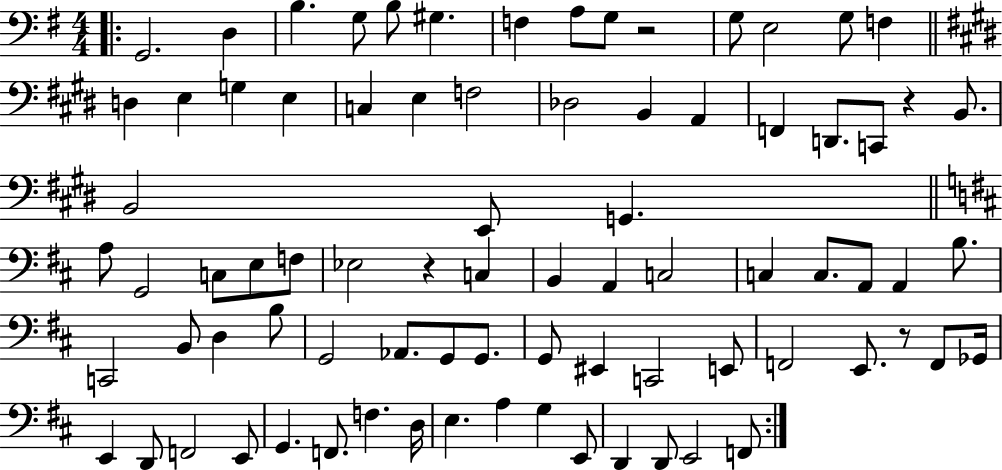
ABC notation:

X:1
T:
M:4/4
L:1/8
K:G clef=bass
|: G,,6 D,2 | B,3 G, B, ^G,3 | =F,2 A, G, z4 | G, E,4 G, =F,2 ||
K:E clef=bass
=D,2 E,2 =G,2 E,2 | =C,2 E,2 =F,4 | _D,4 B,,2 A,,2 | =F,,2 =D,,3/2 =C,, z2 B,,3/2 |
B,,4 E,, =G,,3 ||
K:D clef=bass
A, G,,4 =C, E, =F, | _E,4 z2 =C,2 | B,,2 A,,2 =C,4 | =C,2 =C,3/2 A,, A,,2 B,3/2 |
=C,,4 B,, D,2 B, | G,,4 _A,,3/2 G,, G,,3/2 | G,, ^E,,2 =C,,4 =E,, | =F,,4 E,,3/2 z =F,, _G,,/2 |
E,,2 D,, =F,,4 E,, | G,,3 =F,,3/2 =F,3 D,/2 | E,3 A,2 G,2 E,, | D,,2 D,, E,,4 =F,, :|